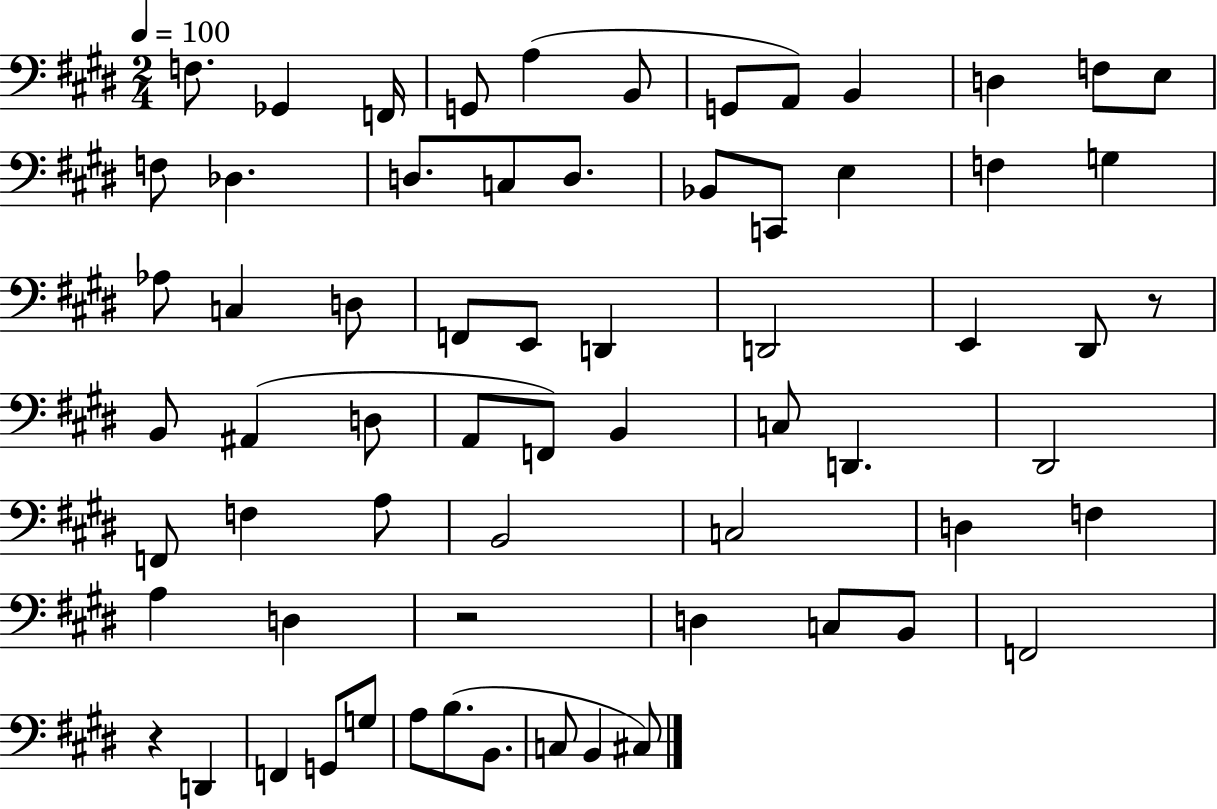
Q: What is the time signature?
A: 2/4